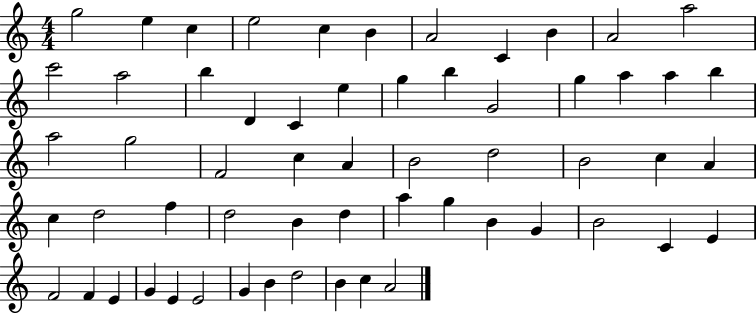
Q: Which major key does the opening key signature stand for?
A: C major